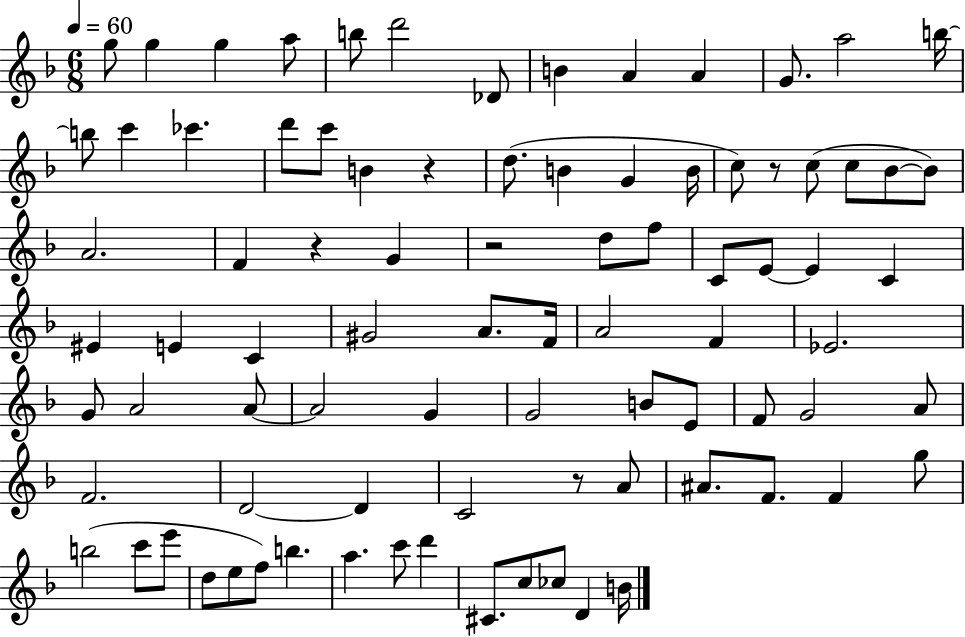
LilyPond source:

{
  \clef treble
  \numericTimeSignature
  \time 6/8
  \key f \major
  \tempo 4 = 60
  g''8 g''4 g''4 a''8 | b''8 d'''2 des'8 | b'4 a'4 a'4 | g'8. a''2 b''16~ | \break b''8 c'''4 ces'''4. | d'''8 c'''8 b'4 r4 | d''8.( b'4 g'4 b'16 | c''8) r8 c''8( c''8 bes'8~ bes'8) | \break a'2. | f'4 r4 g'4 | r2 d''8 f''8 | c'8 e'8~ e'4 c'4 | \break eis'4 e'4 c'4 | gis'2 a'8. f'16 | a'2 f'4 | ees'2. | \break g'8 a'2 a'8~ | a'2 g'4 | g'2 b'8 e'8 | f'8 g'2 a'8 | \break f'2. | d'2~ d'4 | c'2 r8 a'8 | ais'8. f'8. f'4 g''8 | \break b''2( c'''8 e'''8 | d''8 e''8 f''8) b''4. | a''4. c'''8 d'''4 | cis'8. c''8 ces''8 d'4 b'16 | \break \bar "|."
}